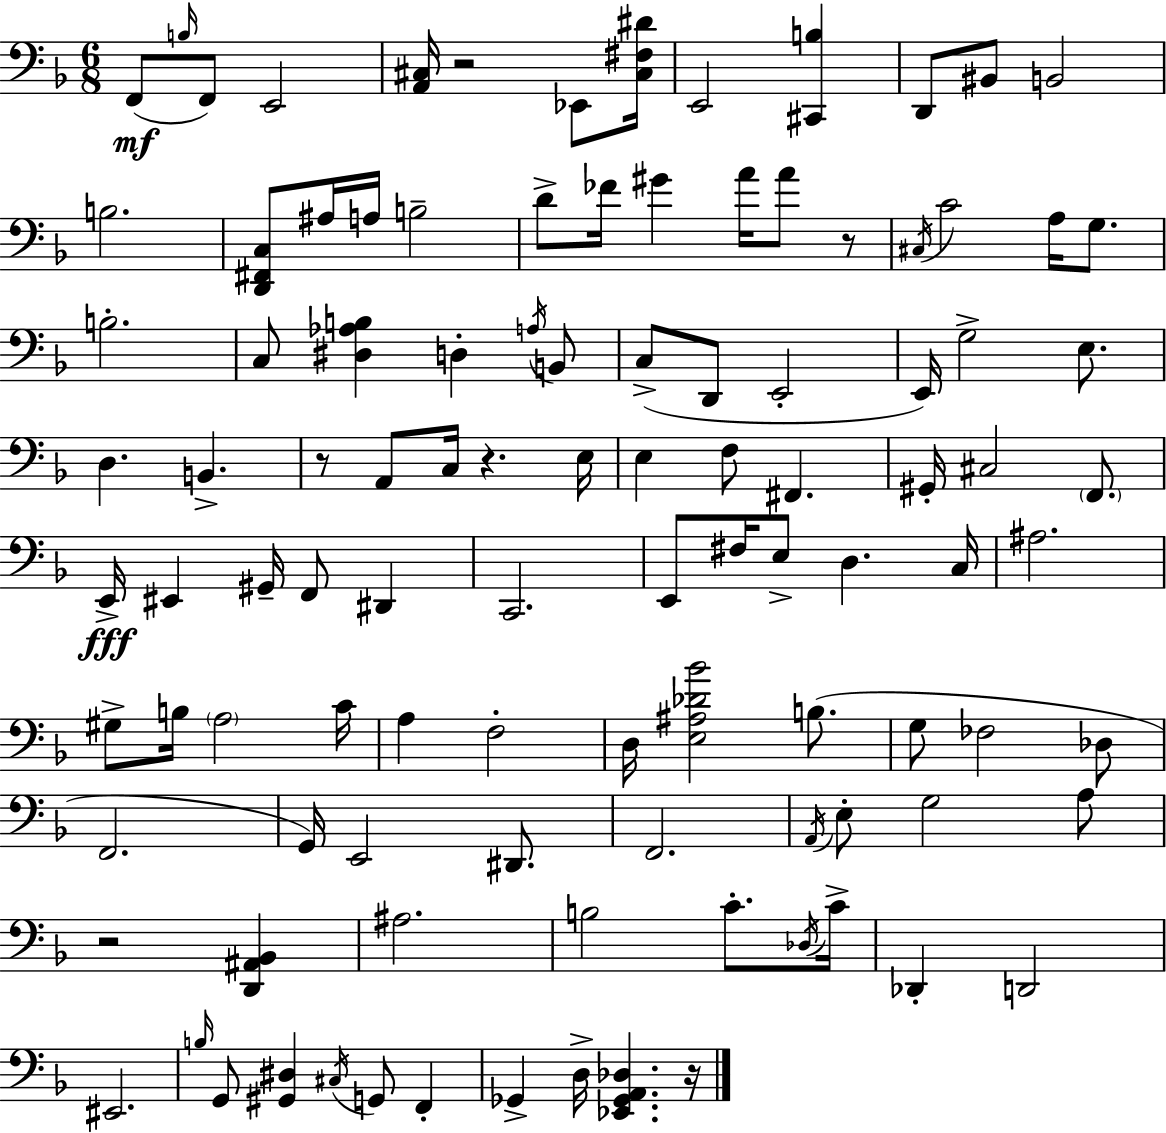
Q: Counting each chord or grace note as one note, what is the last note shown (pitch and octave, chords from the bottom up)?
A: [Eb2,Gb2,A2,Db3]